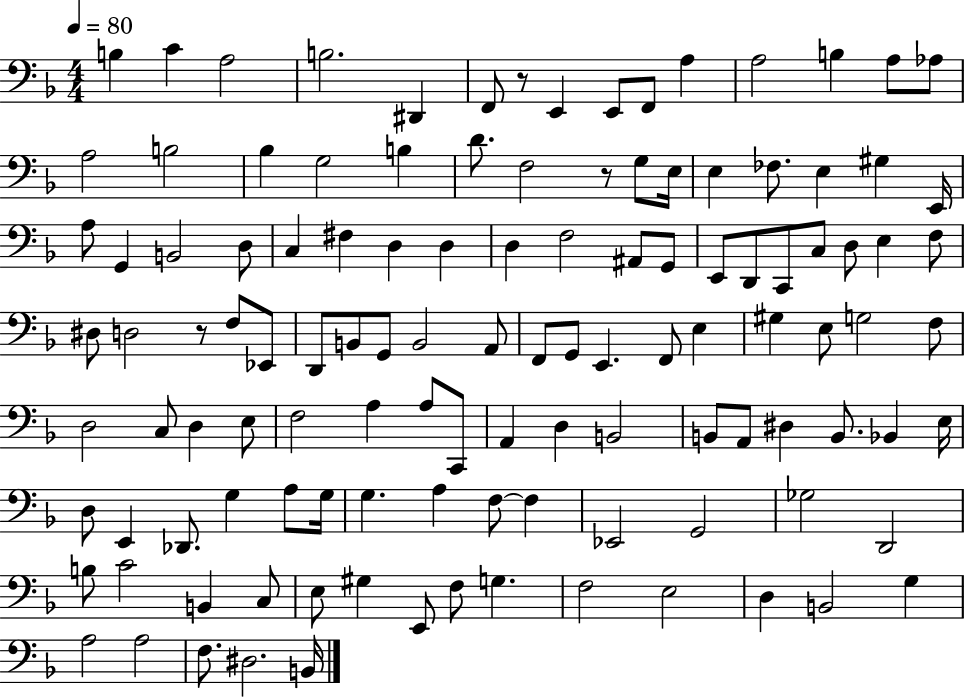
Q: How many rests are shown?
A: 3